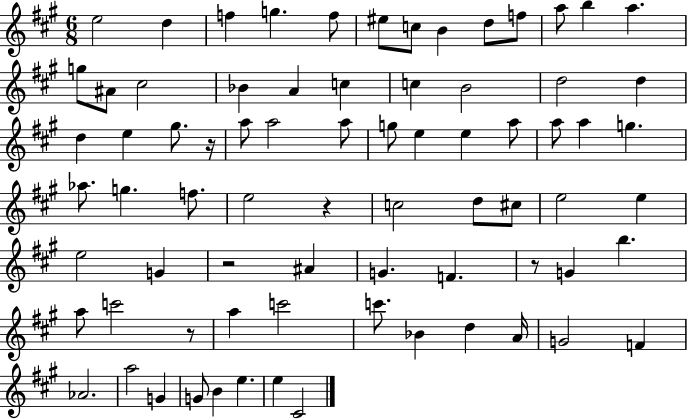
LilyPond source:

{
  \clef treble
  \numericTimeSignature
  \time 6/8
  \key a \major
  e''2 d''4 | f''4 g''4. f''8 | eis''8 c''8 b'4 d''8 f''8 | a''8 b''4 a''4. | \break g''8 ais'8 cis''2 | bes'4 a'4 c''4 | c''4 b'2 | d''2 d''4 | \break d''4 e''4 gis''8. r16 | a''8 a''2 a''8 | g''8 e''4 e''4 a''8 | a''8 a''4 g''4. | \break aes''8. g''4. f''8. | e''2 r4 | c''2 d''8 cis''8 | e''2 e''4 | \break e''2 g'4 | r2 ais'4 | g'4. f'4. | r8 g'4 b''4. | \break a''8 c'''2 r8 | a''4 c'''2 | c'''8. bes'4 d''4 a'16 | g'2 f'4 | \break aes'2. | a''2 g'4 | g'8 b'4 e''4. | e''4 cis'2 | \break \bar "|."
}